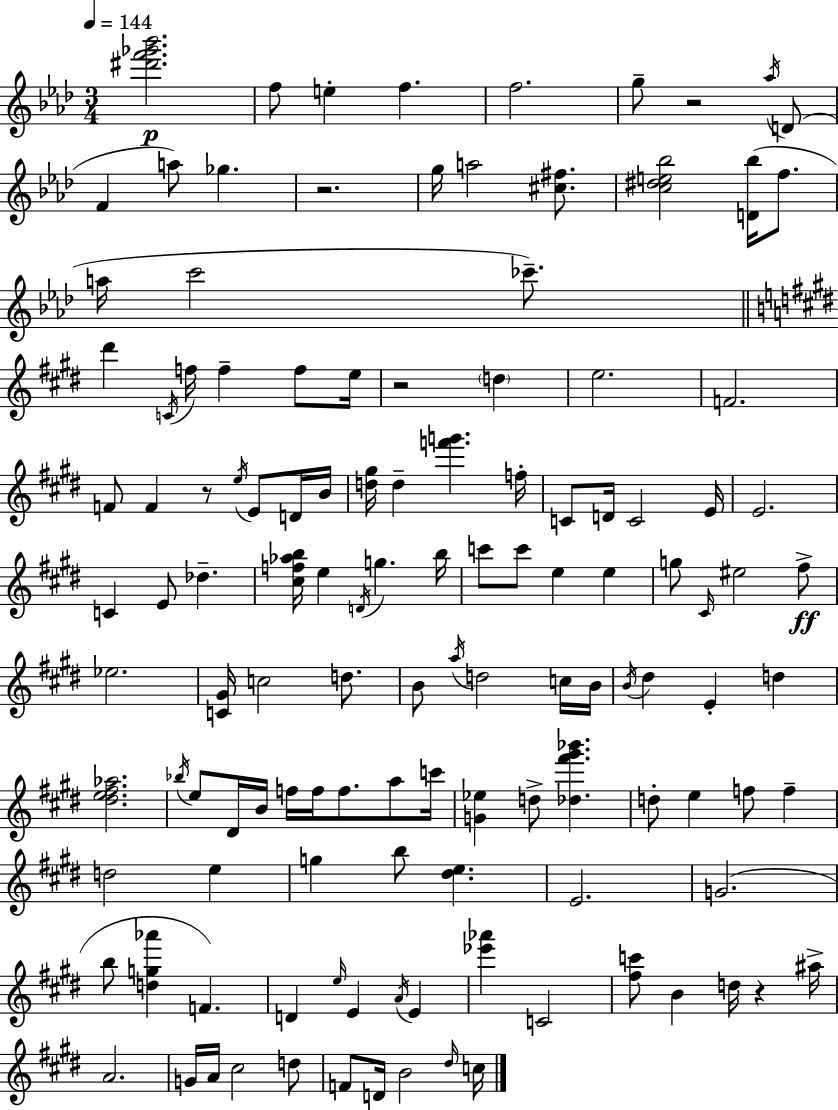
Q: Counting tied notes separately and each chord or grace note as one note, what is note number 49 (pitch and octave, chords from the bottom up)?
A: E5